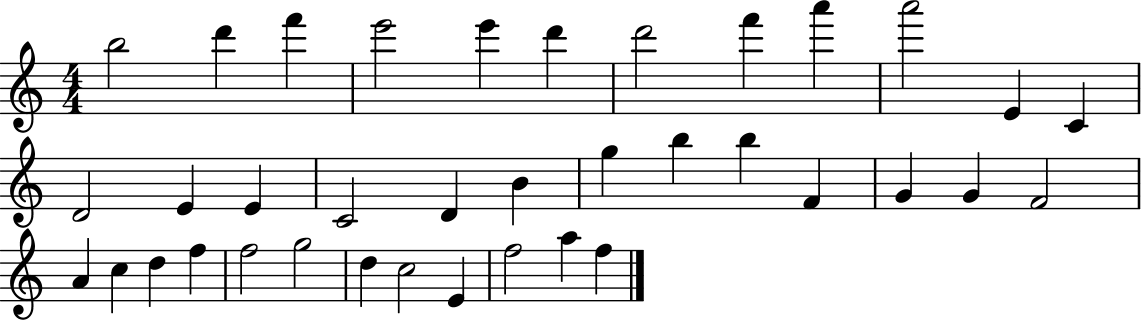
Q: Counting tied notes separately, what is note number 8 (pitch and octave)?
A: F6